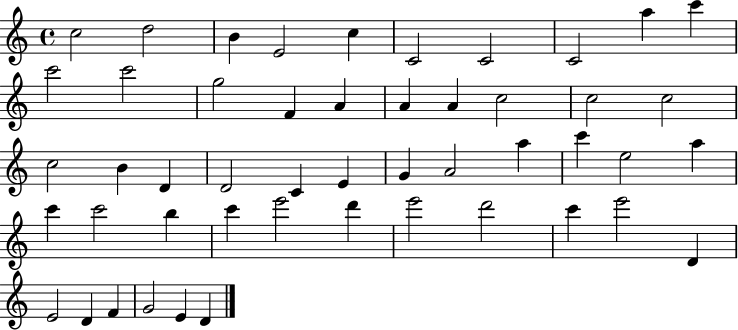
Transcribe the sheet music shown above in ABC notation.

X:1
T:
M:C
L:1/8
K:C
c4 d4 | B2 E4 c2 | C4 C4 | C4 a2 c'2 |
c'4 c'4 | g4 F2 A2 | A2 A2 c4 | c4 c4 |
c4 B2 D2 | D4 C2 E2 | G2 A4 a2 | c'2 e4 a2 |
c'2 c'4 b2 | c'2 e'4 d'2 | e'4 d'4 | c'2 e'4 D2 |
E4 D2 F2 | G4 E2 D2 |]